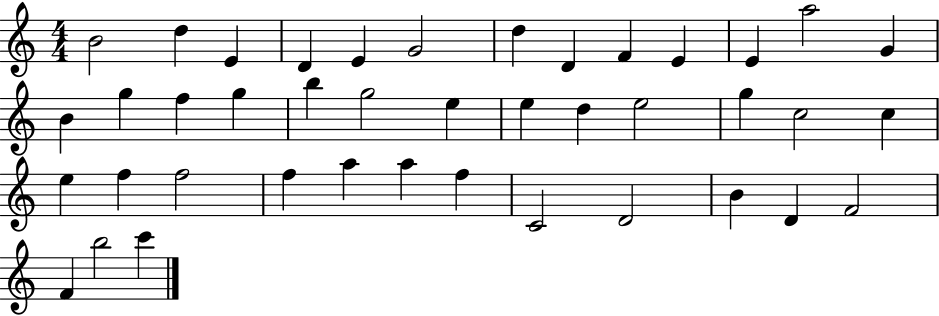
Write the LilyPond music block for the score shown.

{
  \clef treble
  \numericTimeSignature
  \time 4/4
  \key c \major
  b'2 d''4 e'4 | d'4 e'4 g'2 | d''4 d'4 f'4 e'4 | e'4 a''2 g'4 | \break b'4 g''4 f''4 g''4 | b''4 g''2 e''4 | e''4 d''4 e''2 | g''4 c''2 c''4 | \break e''4 f''4 f''2 | f''4 a''4 a''4 f''4 | c'2 d'2 | b'4 d'4 f'2 | \break f'4 b''2 c'''4 | \bar "|."
}